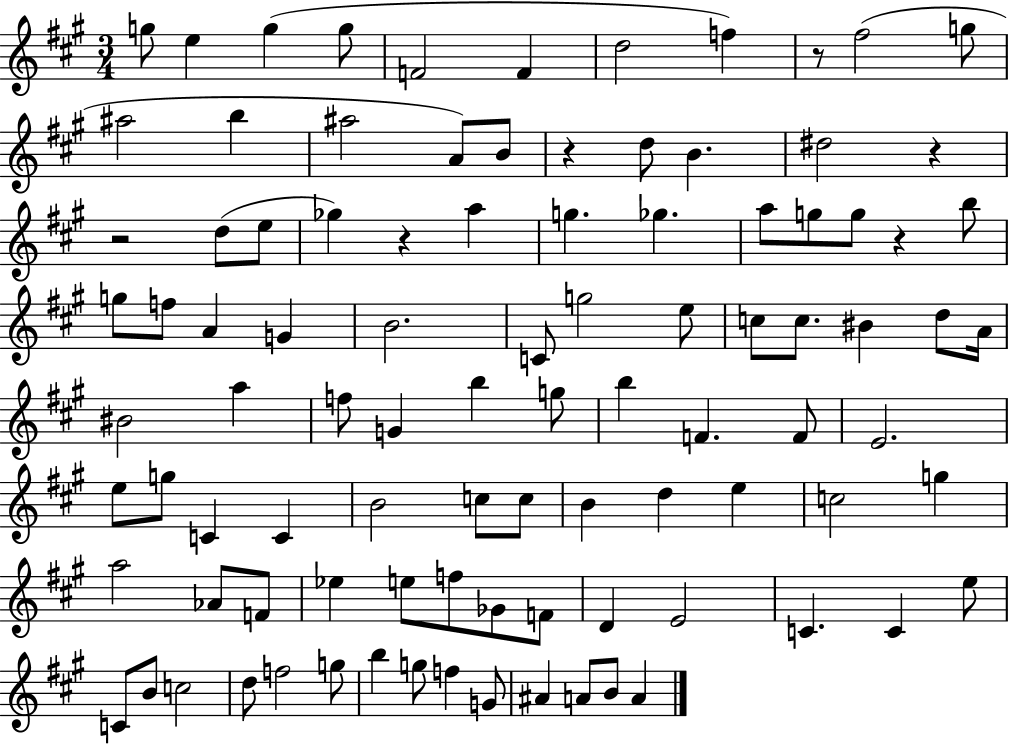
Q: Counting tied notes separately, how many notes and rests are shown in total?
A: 96